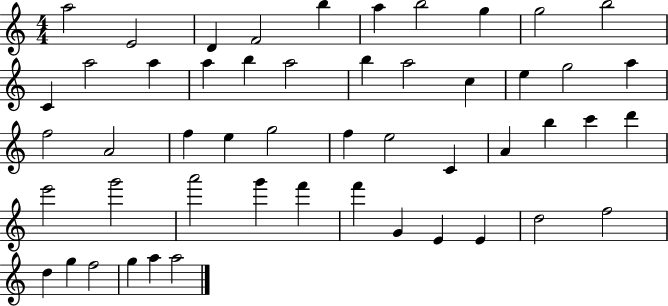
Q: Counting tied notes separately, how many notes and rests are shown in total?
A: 51